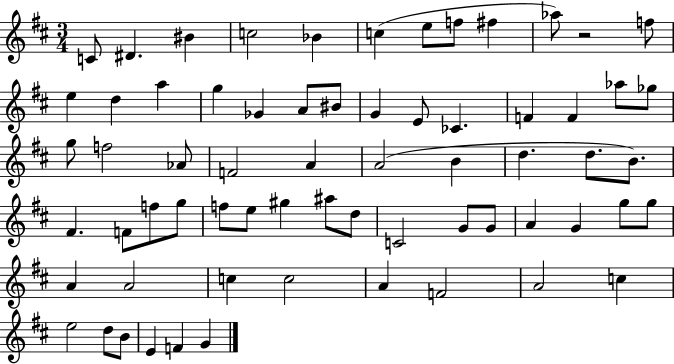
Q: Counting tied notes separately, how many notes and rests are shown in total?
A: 66